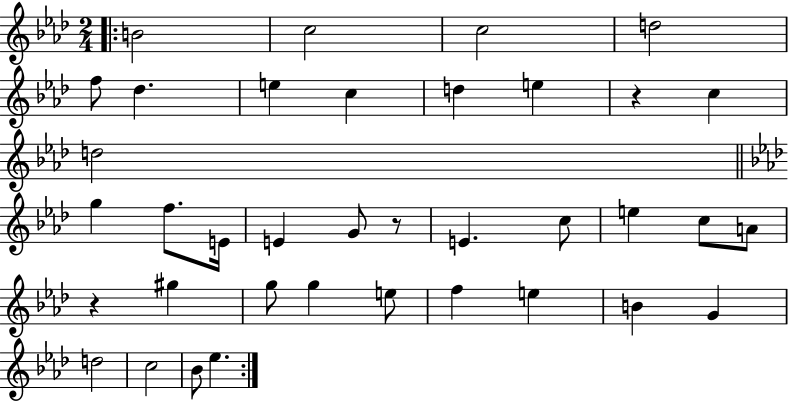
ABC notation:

X:1
T:
M:2/4
L:1/8
K:Ab
|: =B4 | c4 | c4 | =d4 |
f d3 | =e2 c2 | =d2 =e2 | z2 c2 |
=d4 ||
K:Fm
g2 f3/2 =E/2 | =E2 G z | =E3 c | =e2 c =A |
z2 ^g2 | g g2 =e | f2 =e2 | =B2 G2 |
=d4 | c4 | B e3 :|